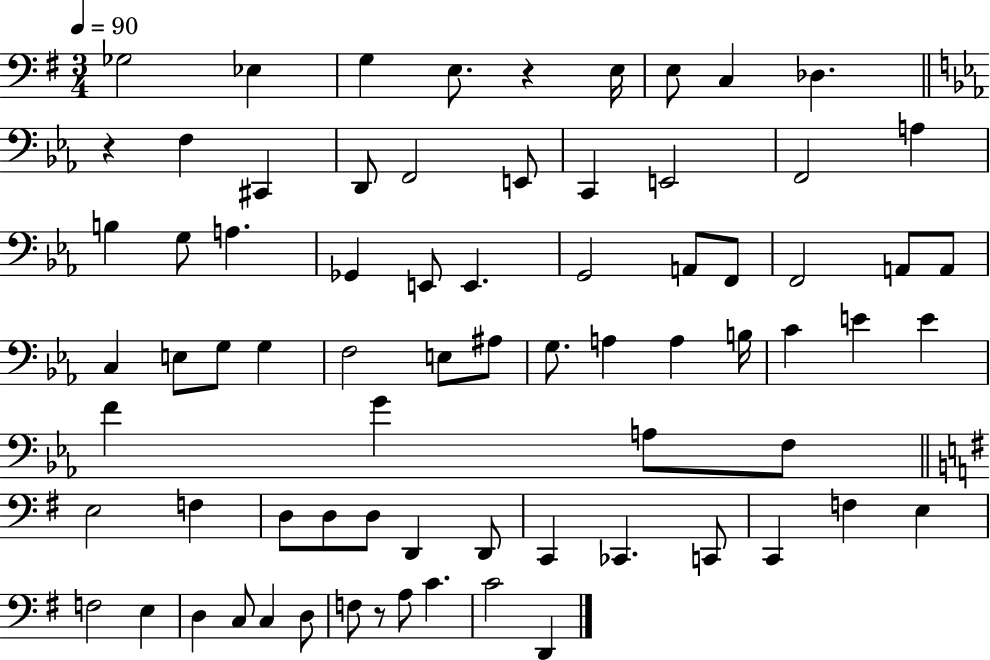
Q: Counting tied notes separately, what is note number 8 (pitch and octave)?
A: Db3